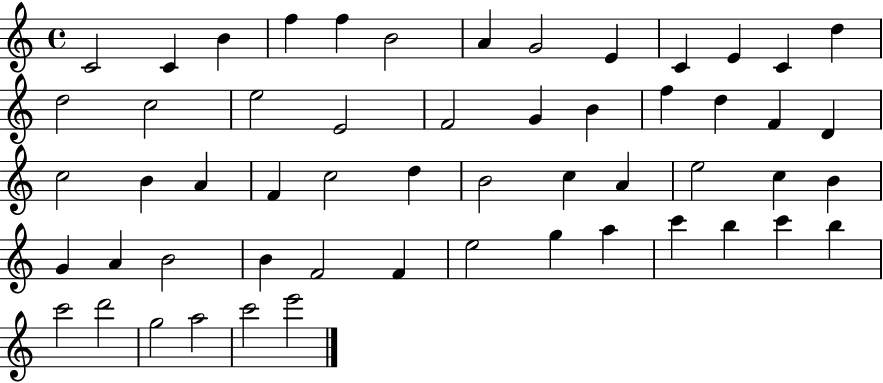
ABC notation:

X:1
T:
M:C
L:1/8
K:C
C4 C2 B2 | f2 f2 B4 | A2 G4 E2 | C2 E2 C2 d2 |
d4 c4 | e4 E4 | F4 G2 B2 | f2 d2 F2 D2 |
c4 B2 A2 | F2 c4 d2 | B4 c2 A2 | e4 c2 B2 |
G2 A2 B4 | B2 F4 F2 | e4 g2 a2 | c'2 b2 c'2 b2 |
c'4 d'4 | g4 a4 | c'4 e'4 |]